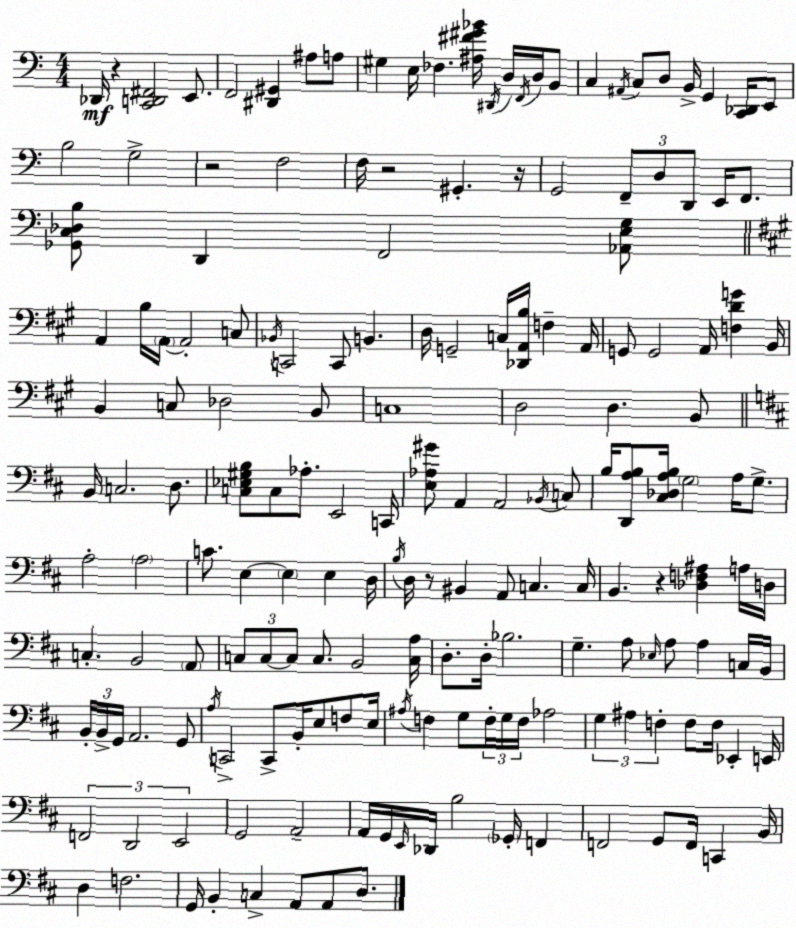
X:1
T:
M:4/4
L:1/8
K:C clef=bass
!mf!_D,,/2 z2 [C,,=D,,^F,,]4 E,,3/2 | F,,4 [^D,,^G,,]2 ^A, =A, | ^G,2 E,/2 _F,3 [^A,^F^G_B]/2 {/^D,,/2} =D,/2 {/=F,,/2} =D,/2 =B,, | C,2 {/^A,,/2} C, D, !accent!B,,/2 G,,2 [C,,_D,,]/2 E,, |
B,4 !accent!G,4 | z4 F,4 | F,/2 z4 .^G,,3 z/2 | G,,4 (3!tenuto!F,, D, D,, E,,/2 F,,3/2 |
[_G,,C,_D,B,] =D,,2 F,,4 [_A,,E,=G,] ||
K:A clef=bass
A,,2 B,/2 A,,/2- .A,,4 =C, | {/_B,,/2} =C,,4 =C,, =B,,3 | D,/2 !tenuto!=G,,4 =C,/2 [_D,,A,,B,]/2 !tenuto!=F,2 A,,/2 | =G,, =G,,4 A,,/2 [=F,D=G]2 B,,/2 |
B,,2 =C, _D,4 B,, | =C,8 | D,4 D,3 B,, ||
K:Bm clef=bass
B,,/2 =C,6 D,3/2 | [=C,_E,^G,B,] =C, ._A,3/2 =E,,4 =C,,/2 | [E,_A,^G] =A,,2 =A,,4 {/_B,,/2} =C, | B,/2 [D,,A,B,] [C,_D,A,B,]/2 G,4 A,/2 !accent!G,3/2 |
.A,4 A,4 | =C3/2 E,2- E,2 E,2 D,/2 | {/B,/2} D,/2 z ^B,,2 A,, =C,3 =C,/2 | B,,3 z2 [_D,=F,^A,]2 =A,/2 =D,/2 |
.=C,3 B,,4 A,, | (3=C, =C,- =C, =C,3/2 B,,4 [=C,A,]/2 | .D,3/2 .D,/2 _B,6 | !tenuto!G,3 A, {_E,/2} A, A,2 =C,/2 B,,/2 |
(3.B,,/2 !accent!B,,/2 G,,/2 A,,6 G,, | {/A,/2} !accent!=C,,4 !accent!=C,, .B,,/2 E, =F, E,/2 | {/^A,/2} =F,2 G, (3.=F,/2 G,/2 =F,/2 _A,4 | (3G,2 ^A,2 .=F,2 =F, =F,/2 ._E,,2 =E,,/2 |
(3=F,,4 D,,4 E,,4 | G,,4 !tenuto!A,,4 | A,,/2 G,,/2 {E,,/2} _D,,/2 B,4 ._G,,/2 =F,,2 | =F,,4 G,, =F,,/2 =C,,2 B,,/2 |
D,2 =F,6 | G,,/2 .B,,2 !accent!=C,2 A,, A,, D,3/2 |]